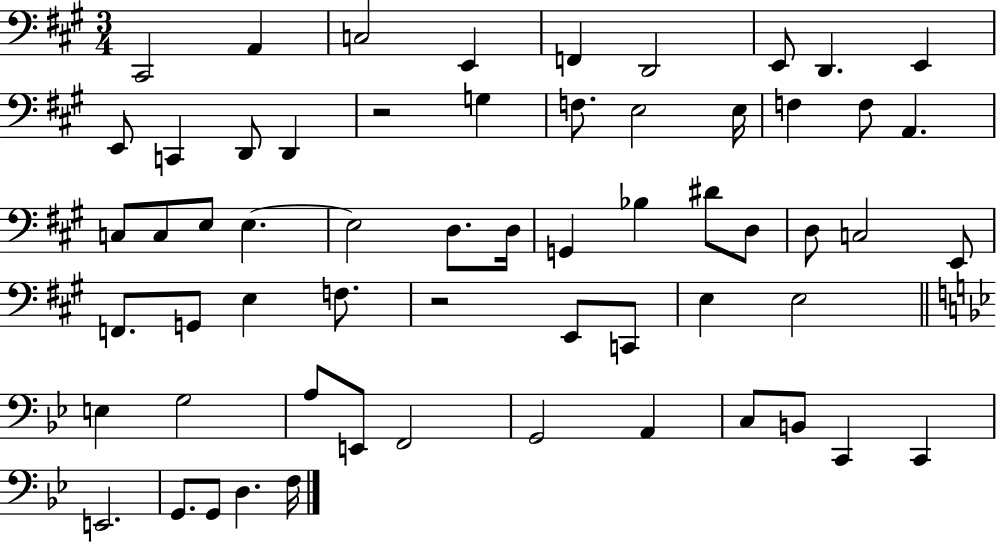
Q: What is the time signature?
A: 3/4